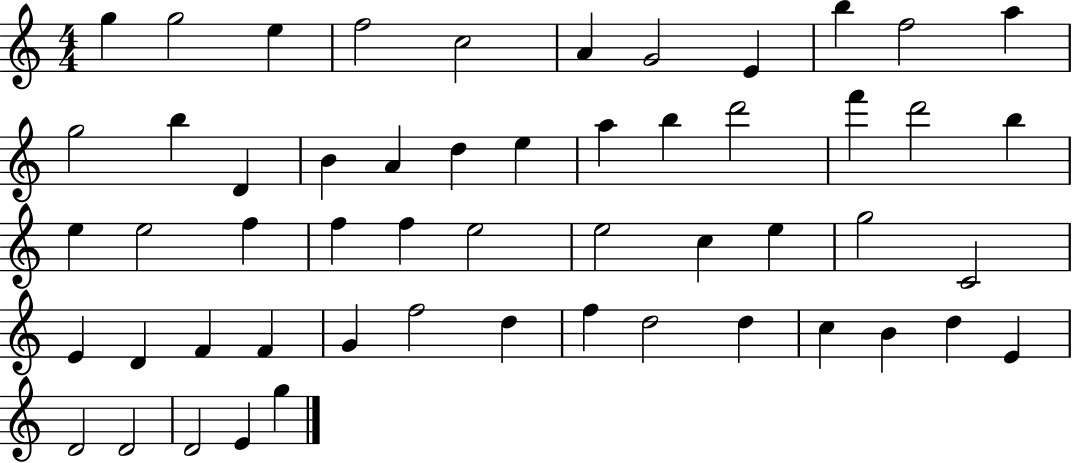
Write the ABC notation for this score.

X:1
T:
M:4/4
L:1/8
K:C
g2 g4 e2 | f4 c4 | A2 G4 E2 | b2 f4 a2 |
g4 b2 D2 | B2 A2 d2 e2 | a2 b2 d'4 | f'2 d'4 b2 |
e2 e4 f2 | f2 f2 e4 | e4 c2 e2 | g4 C4 |
E2 D2 F2 F2 | G2 f4 d2 | f2 d4 d2 | c2 B2 d2 E2 |
D4 D4 | D4 E2 g2 |]